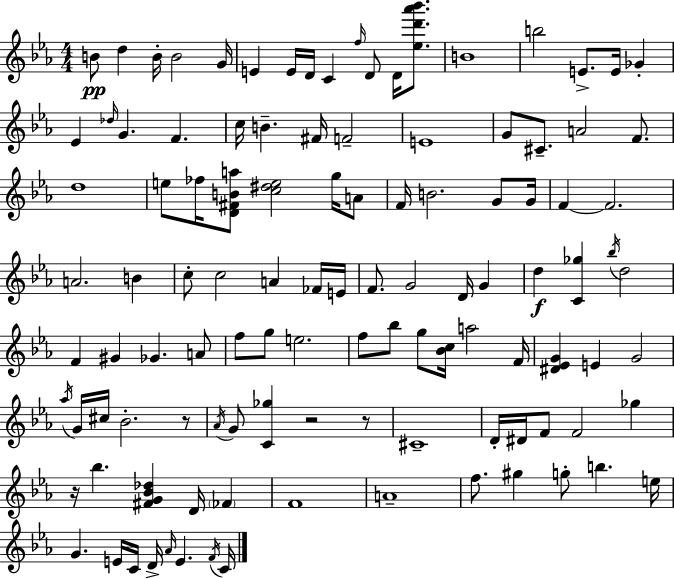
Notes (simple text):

B4/e D5/q B4/s B4/h G4/s E4/q E4/s D4/s C4/q {F5/s} D4/e D4/s [Eb5,D6,Ab6,Bb6]/e. B4/w B5/h E4/e. E4/s Gb4/q Eb4/q {Db5/s} G4/q. F4/q. C5/s B4/q. F#4/s F4/h E4/w G4/e C#4/e. A4/h F4/e. D5/w E5/e Fb5/s [D4,F#4,B4,A5]/e [C5,D#5,E5]/h G5/s A4/e F4/s B4/h. G4/e G4/s F4/q F4/h. A4/h. B4/q C5/e C5/h A4/q Fb4/s E4/s F4/e. G4/h D4/s G4/q D5/q [C4,Gb5]/q {Bb5/s} D5/h F4/q G#4/q Gb4/q. A4/e F5/e G5/e E5/h. F5/e Bb5/e G5/e [Bb4,C5]/s A5/h F4/s [D#4,Eb4,G4]/q E4/q G4/h {Ab5/s} G4/s C#5/s Bb4/h. R/e {Ab4/s} G4/e [C4,Gb5]/q R/h R/e C#4/w D4/s D#4/s F4/e F4/h Gb5/q R/s Bb5/q. [F#4,G4,Bb4,Db5]/q D4/s Fb4/q F4/w A4/w F5/e. G#5/q G5/e B5/q. E5/s G4/q. E4/s C4/s D4/s {Ab4/s} E4/q. {F4/s} C4/s